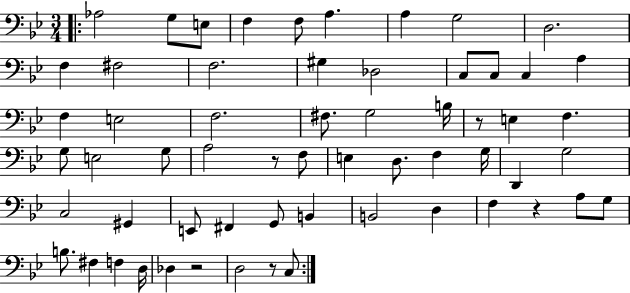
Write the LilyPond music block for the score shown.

{
  \clef bass
  \numericTimeSignature
  \time 3/4
  \key bes \major
  \repeat volta 2 { \bar ".|:" aes2 g8 e8 | f4 f8 a4. | a4 g2 | d2. | \break f4 fis2 | f2. | gis4 des2 | c8 c8 c4 a4 | \break f4 e2 | f2. | fis8. g2 b16 | r8 e4 f4. | \break g8 e2 g8 | a2 r8 f8 | e4 d8. f4 g16 | d,4 g2 | \break c2 gis,4 | e,8 fis,4 g,8 b,4 | b,2 d4 | f4 r4 a8 g8 | \break b8. fis4 f4 d16 | des4 r2 | d2 r8 c8 | }
}